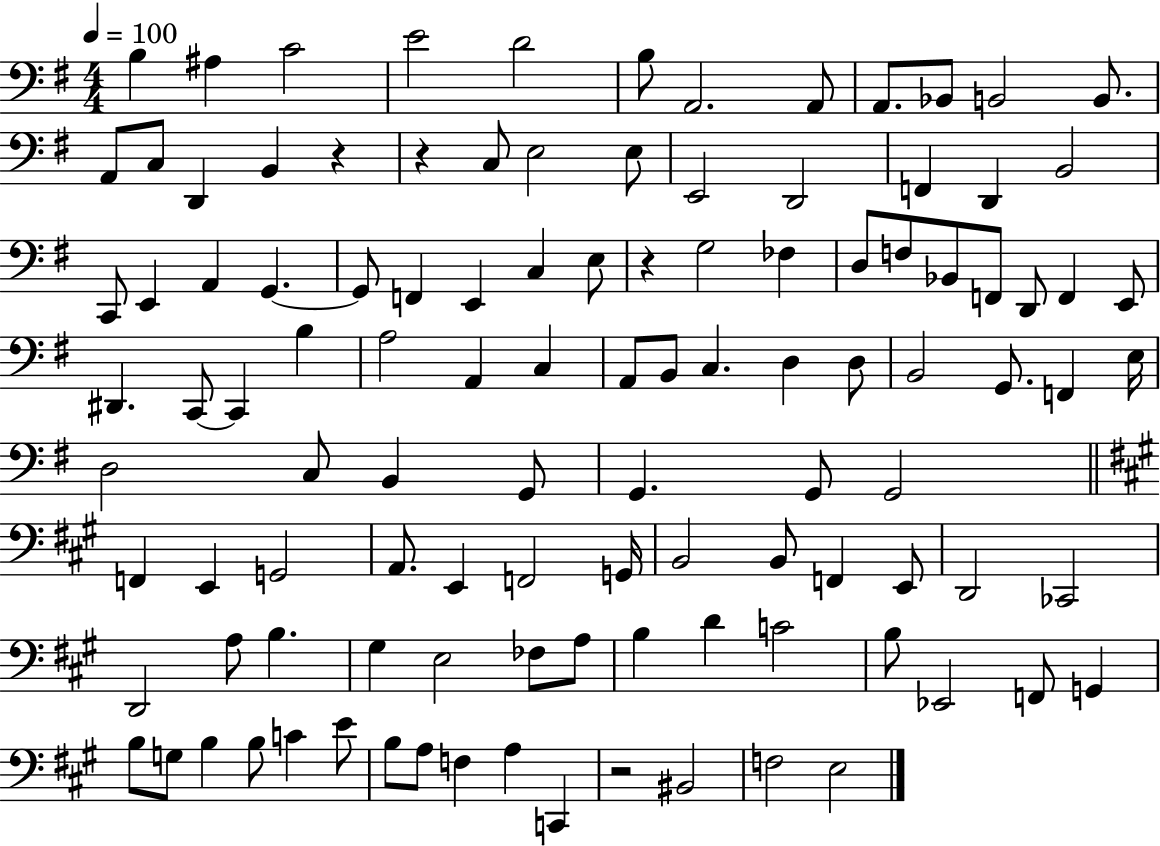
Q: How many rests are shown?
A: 4